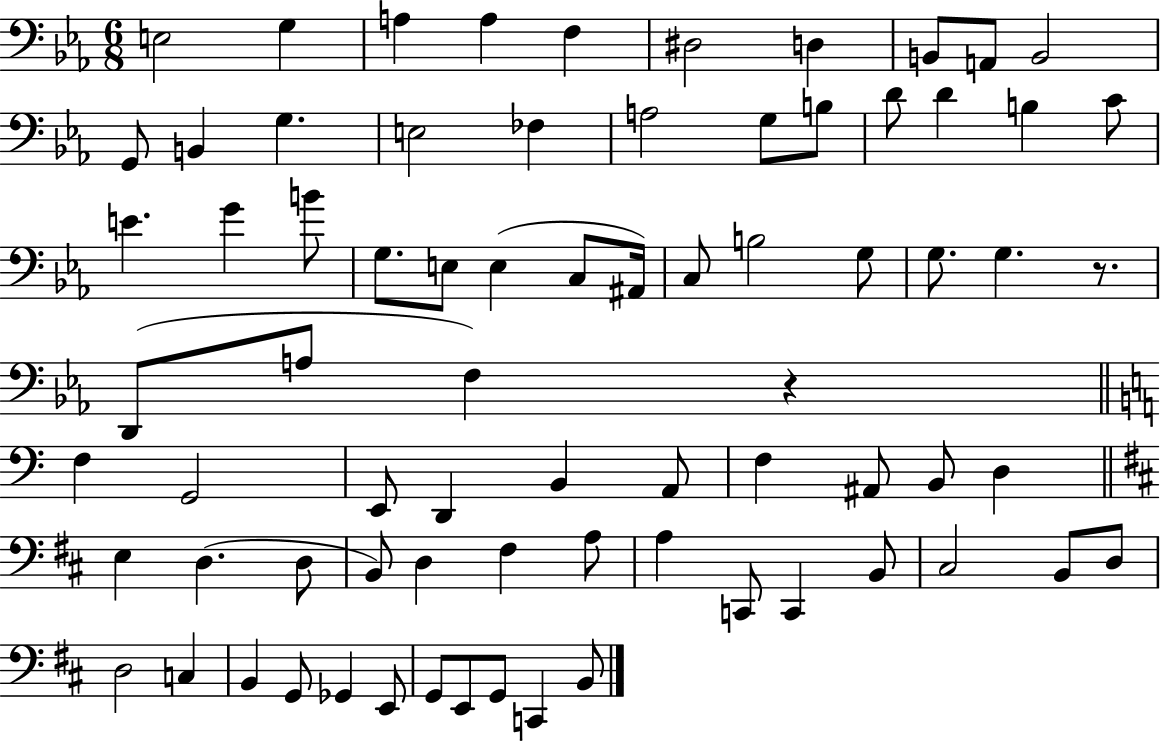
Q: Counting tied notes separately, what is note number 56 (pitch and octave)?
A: A3